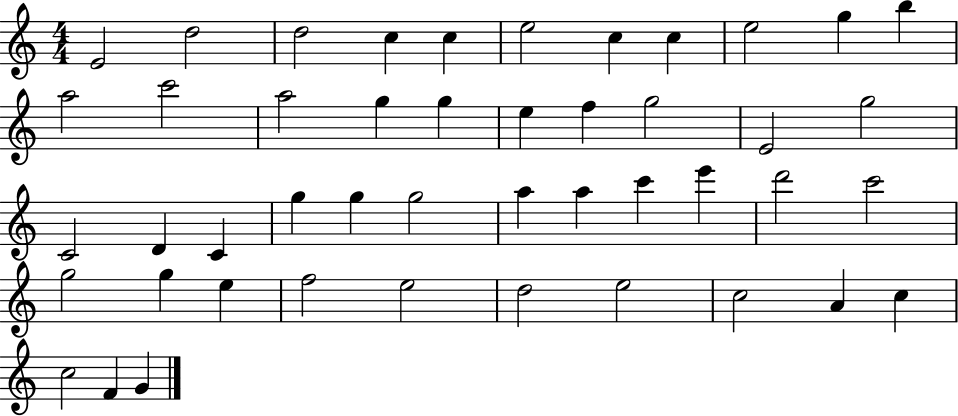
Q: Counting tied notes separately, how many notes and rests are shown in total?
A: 46